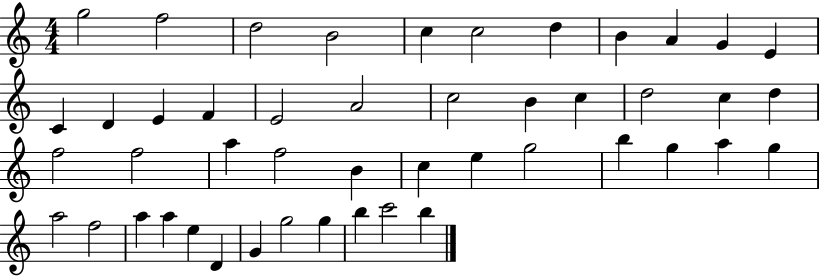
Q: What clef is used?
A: treble